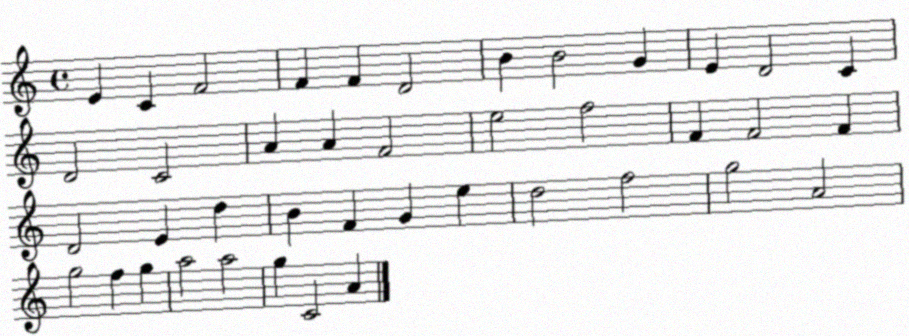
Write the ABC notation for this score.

X:1
T:
M:C
L:1/8
K:C
E2 C2 F4 | F2 F2 D4 | B2 B4 G2 | E2 D4 C2 |
D4 C4 | A2 A2 F4 | e4 f4 | F2 F4 F2 |
D4 E2 d2 | B2 F2 G2 e2 | d4 f4 | g4 A4 |
g4 f2 g2 | a4 a4 | g2 C4 A2 |]